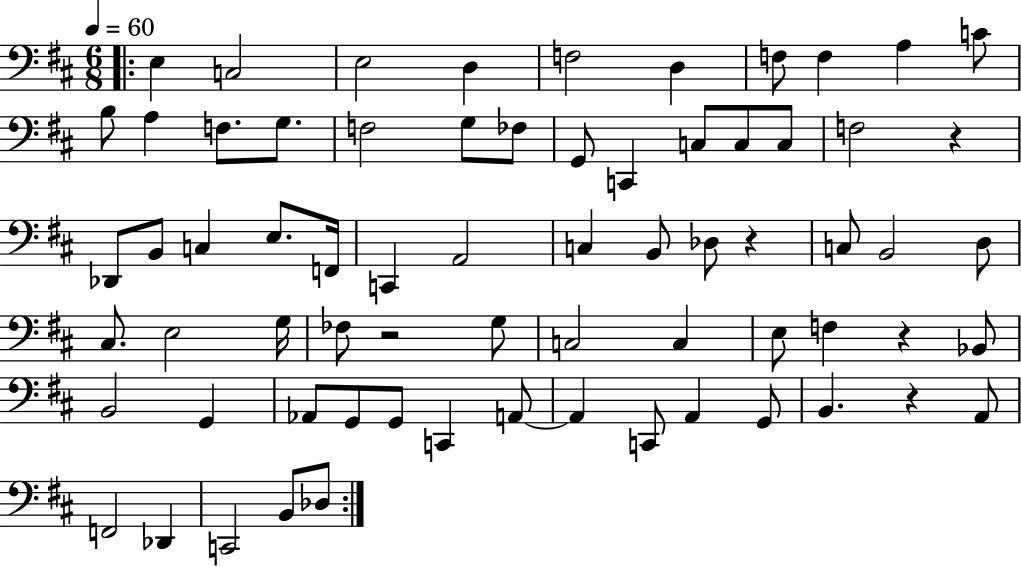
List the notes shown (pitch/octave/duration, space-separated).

E3/q C3/h E3/h D3/q F3/h D3/q F3/e F3/q A3/q C4/e B3/e A3/q F3/e. G3/e. F3/h G3/e Fb3/e G2/e C2/q C3/e C3/e C3/e F3/h R/q Db2/e B2/e C3/q E3/e. F2/s C2/q A2/h C3/q B2/e Db3/e R/q C3/e B2/h D3/e C#3/e. E3/h G3/s Fb3/e R/h G3/e C3/h C3/q E3/e F3/q R/q Bb2/e B2/h G2/q Ab2/e G2/e G2/e C2/q A2/e A2/q C2/e A2/q G2/e B2/q. R/q A2/e F2/h Db2/q C2/h B2/e Db3/e